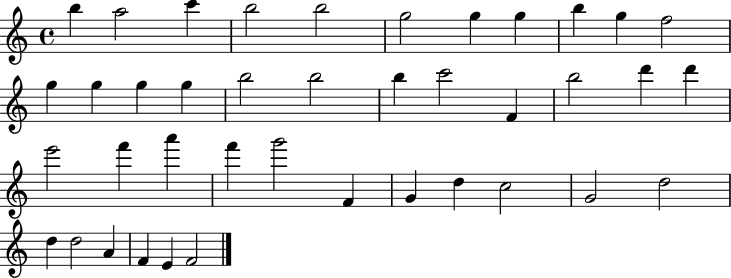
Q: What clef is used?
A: treble